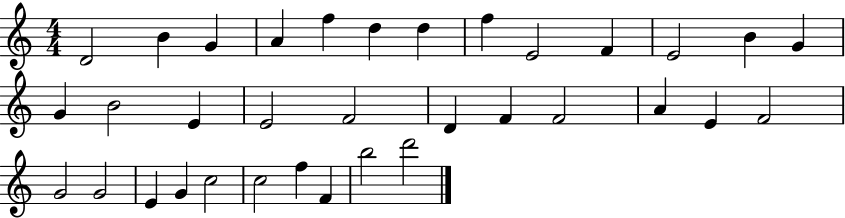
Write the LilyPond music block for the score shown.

{
  \clef treble
  \numericTimeSignature
  \time 4/4
  \key c \major
  d'2 b'4 g'4 | a'4 f''4 d''4 d''4 | f''4 e'2 f'4 | e'2 b'4 g'4 | \break g'4 b'2 e'4 | e'2 f'2 | d'4 f'4 f'2 | a'4 e'4 f'2 | \break g'2 g'2 | e'4 g'4 c''2 | c''2 f''4 f'4 | b''2 d'''2 | \break \bar "|."
}